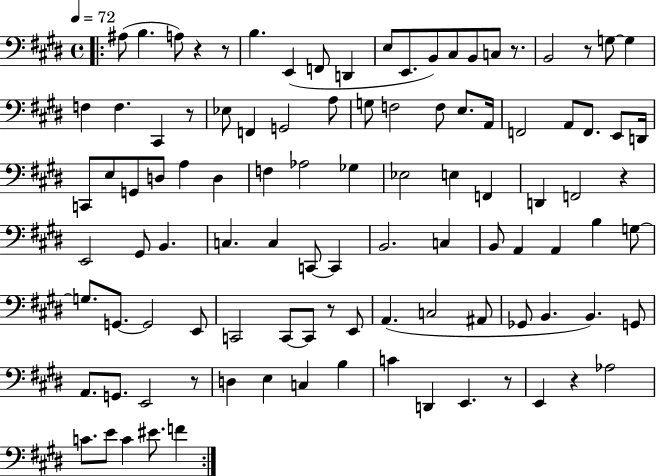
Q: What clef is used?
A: bass